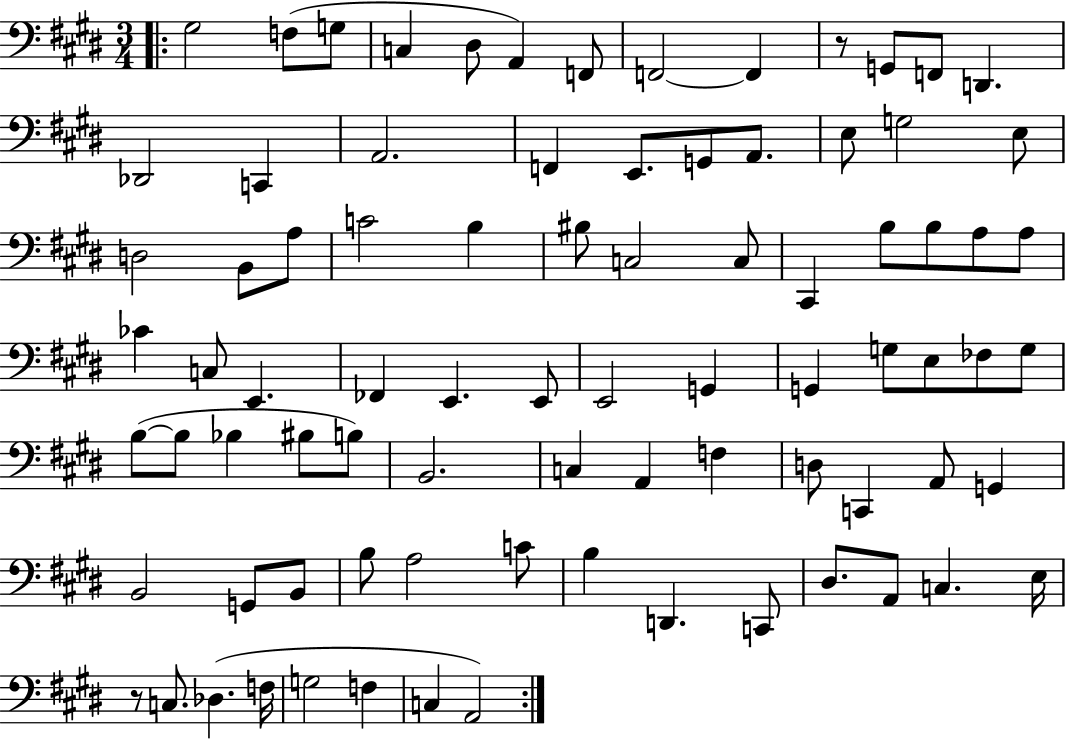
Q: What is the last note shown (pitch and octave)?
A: A2